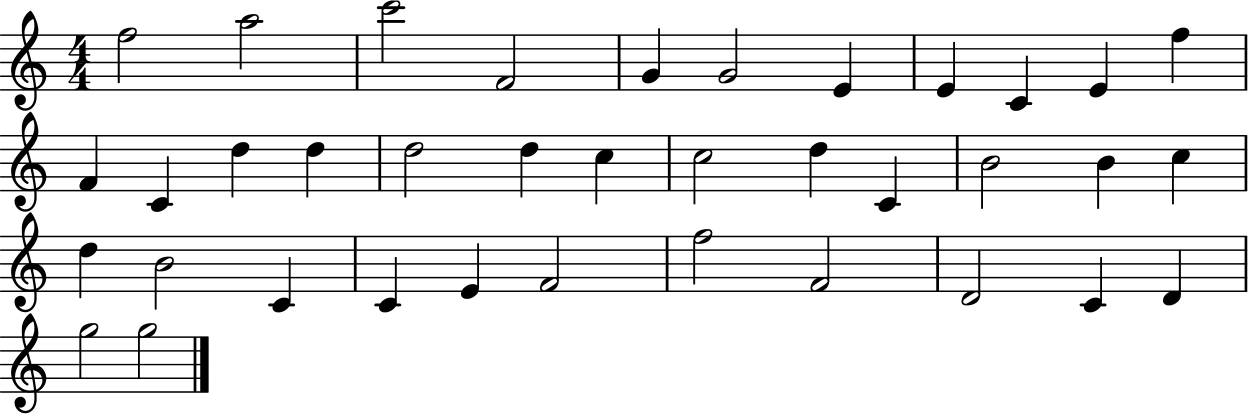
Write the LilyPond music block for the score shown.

{
  \clef treble
  \numericTimeSignature
  \time 4/4
  \key c \major
  f''2 a''2 | c'''2 f'2 | g'4 g'2 e'4 | e'4 c'4 e'4 f''4 | \break f'4 c'4 d''4 d''4 | d''2 d''4 c''4 | c''2 d''4 c'4 | b'2 b'4 c''4 | \break d''4 b'2 c'4 | c'4 e'4 f'2 | f''2 f'2 | d'2 c'4 d'4 | \break g''2 g''2 | \bar "|."
}